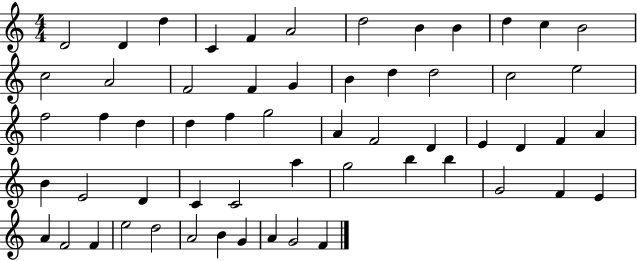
X:1
T:
M:4/4
L:1/8
K:C
D4 D2 d2 | C2 F2 A4 | d4 B2 B2 | d2 c2 B4 |
c4 A4 | F4 F2 G2 | B2 d2 d4 | c4 e4 |
f4 f2 d2 | d2 f2 g4 | A2 F4 D2 | E2 D2 F2 A2 |
B2 E4 D2 | C2 C4 a2 | g4 b2 b2 | G4 F2 E2 |
A2 F4 F2 | e4 d4 | A4 B2 G2 | A2 G4 F2 |]